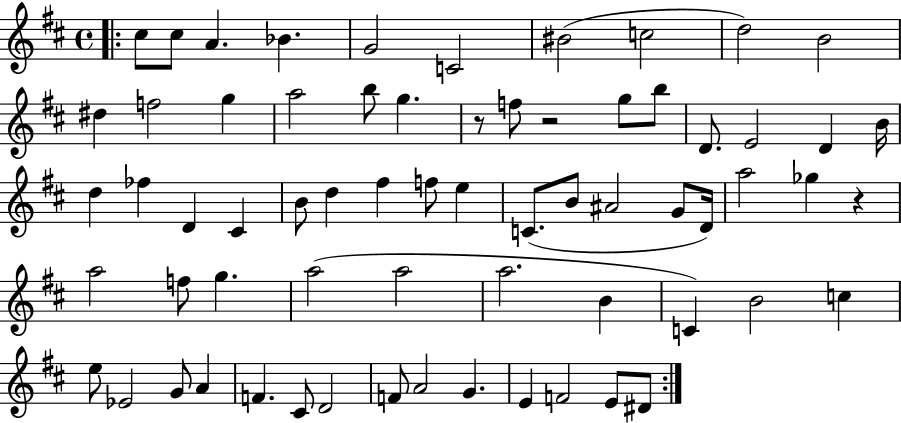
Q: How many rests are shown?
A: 3